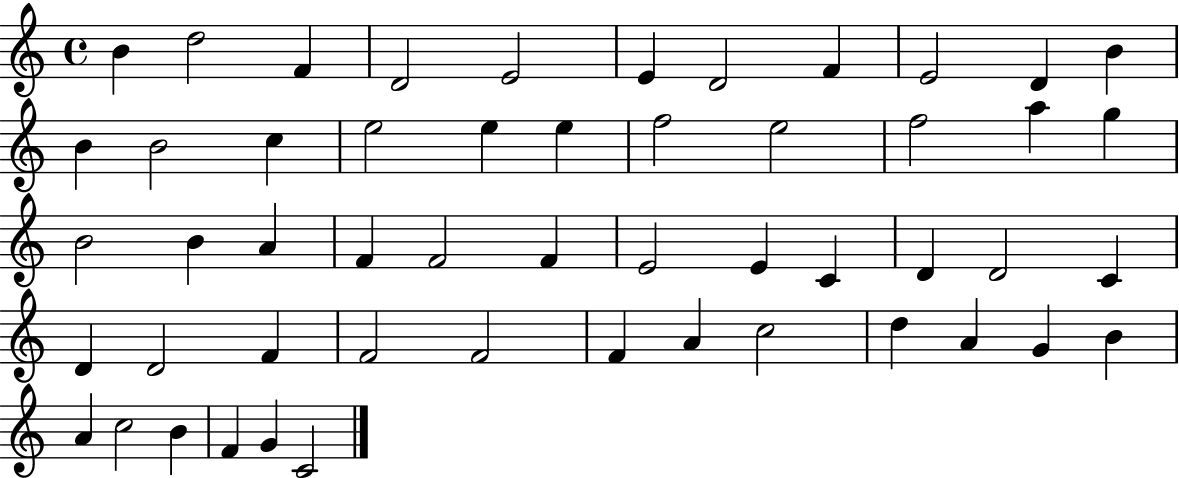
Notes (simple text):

B4/q D5/h F4/q D4/h E4/h E4/q D4/h F4/q E4/h D4/q B4/q B4/q B4/h C5/q E5/h E5/q E5/q F5/h E5/h F5/h A5/q G5/q B4/h B4/q A4/q F4/q F4/h F4/q E4/h E4/q C4/q D4/q D4/h C4/q D4/q D4/h F4/q F4/h F4/h F4/q A4/q C5/h D5/q A4/q G4/q B4/q A4/q C5/h B4/q F4/q G4/q C4/h